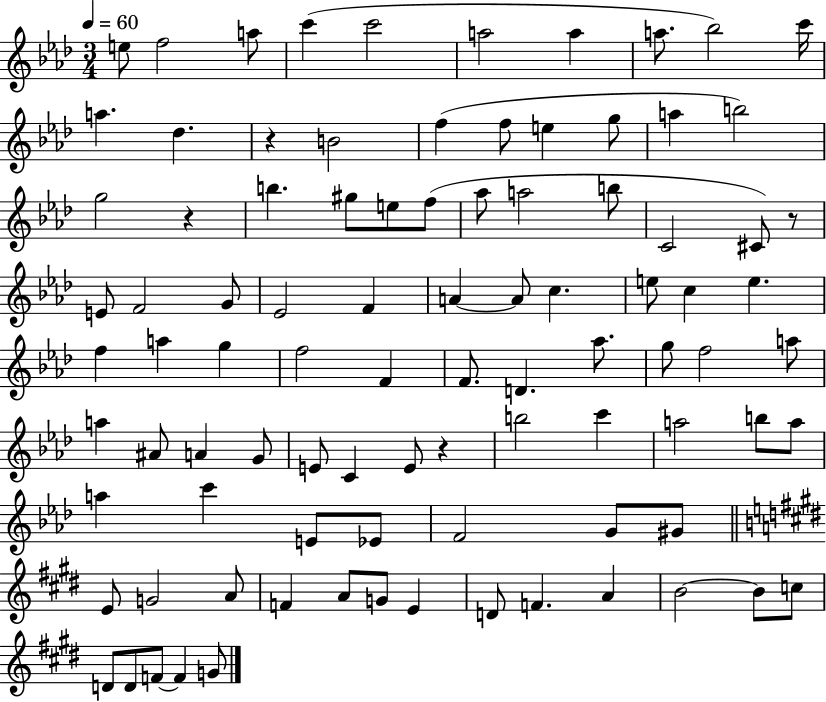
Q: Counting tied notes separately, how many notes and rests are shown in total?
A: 92